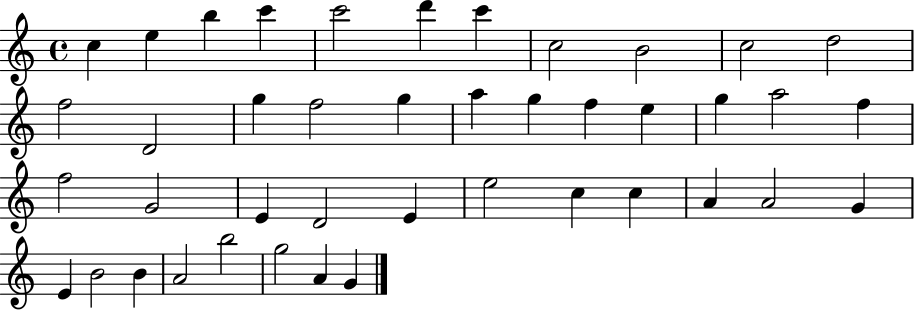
C5/q E5/q B5/q C6/q C6/h D6/q C6/q C5/h B4/h C5/h D5/h F5/h D4/h G5/q F5/h G5/q A5/q G5/q F5/q E5/q G5/q A5/h F5/q F5/h G4/h E4/q D4/h E4/q E5/h C5/q C5/q A4/q A4/h G4/q E4/q B4/h B4/q A4/h B5/h G5/h A4/q G4/q